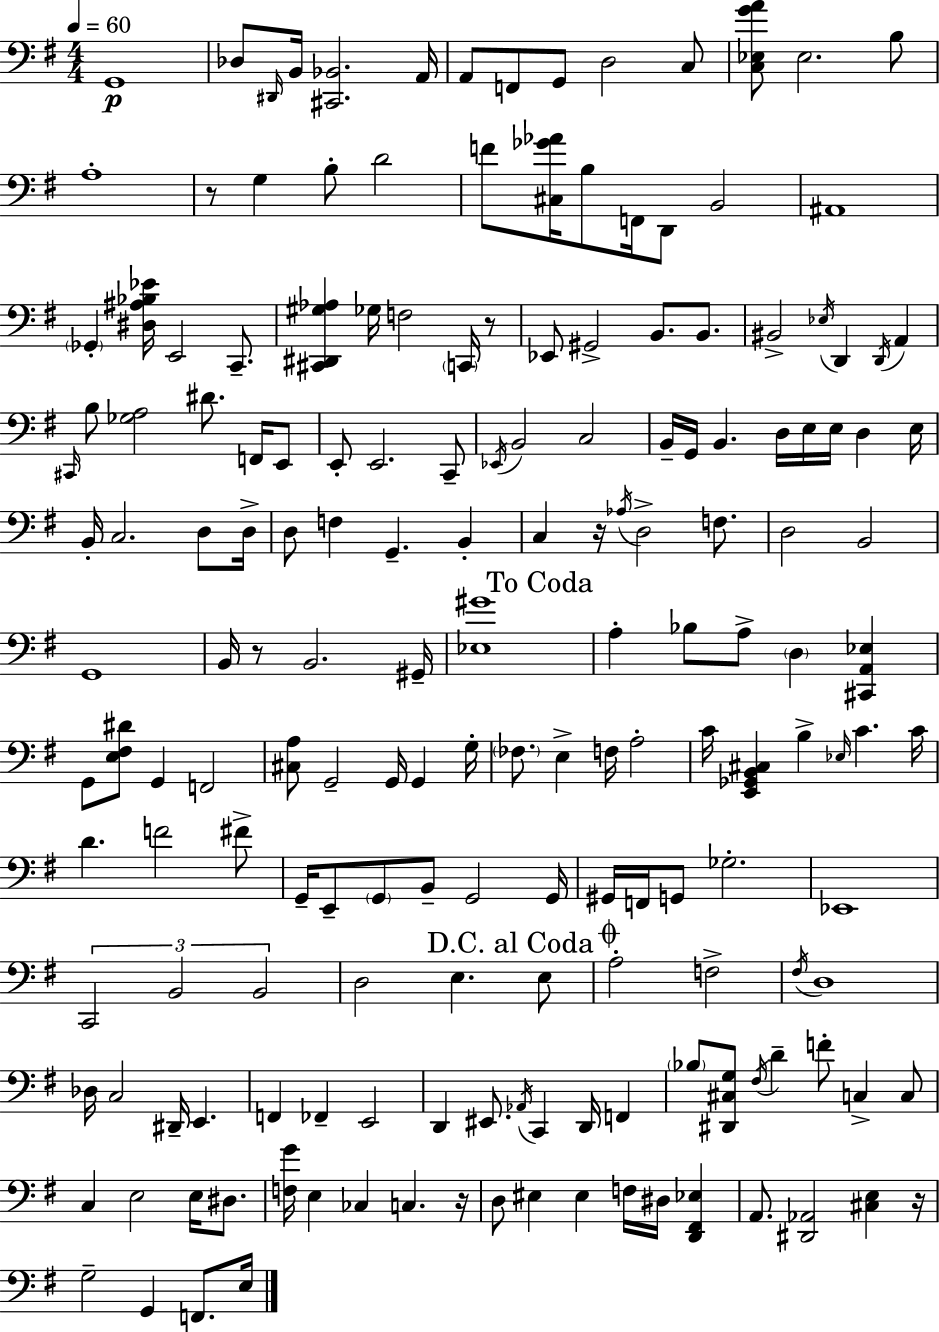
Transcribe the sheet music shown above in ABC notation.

X:1
T:
M:4/4
L:1/8
Q:1/4=60
K:Em clef=bass
!p!G,,8 | _D, {^D,,/2} B,,/2 [^C,,_B,,]6 A,,/2 | A,, =F,, G,, D,4 C, | [C,_E,GA] _E,6 B, |
.A,8 | z G,2 .B, D4 | =F [^C,_G_A]/2 B, =F,,/2 D,, B,,4 | ^A,,8 |
._G,,2 [^D,^A,_B,_E]/2 =E,,4 !tenuto!C,,3/2 | [^C,,^D,,^G,_A,]2 _G,/2 =F,4 =C,,/2 z | _E,, !accent!^G,,4 B,,3/2 B,,3/2 | !accent!^B,,4 {/_E,/2} D,,2 {/D,,/2} A,,2 |
{^C,,/2} B, [_G,A,]4 ^D3/2 =F,,/2 E,, | .E,, E,,6 !tenuto!C,, | {/_E,,/2} B,,4 C,4 | !tenuto!B,,/2 G,,/2 B,,3 D,/2 E,/2 E,/2 D,2 E,/2 |
.B,,/2 C,6 D, !accent!D,/2 | D, =F,2 !tenuto!G,,3 .B,,2 | C,2 z/2 {/_A,/2} !accent!D,4 =F,3/2 | D,4 B,,4 |
G,,8 | B,,/2 z B,,6 !tenuto!^G,,/2 | [_E,^G]8 "^To Coda"| .A,2 _B, !accent!A, D,2 [^C,,A,,_E,]2 |
G,, [E,F,^D] G,,2 =F,,4 | [^C,A,] !tenuto!G,,4 G,,/2 G,,2 .G,/2 | _F,3/2 !accent!E,2 =F,/2 .A,4 | C/2 [E,,_G,,B,,^C,]2 !accent!B,2 {_E,/2} =C3 =C/2 |
D3 =F4 !accent!^F | !tenuto!G,,/2 !tenuto!E,, G,, !tenuto!B,, G,,4 G,,/2 | ^G,,/2 =F,,/2 =G,, ._G,6 | _E,,8 |
(3C,,4 B,,4 B,,4 | D,4 E,3 E, "^D.C. al Coda"| !coda!.A,4 !accent!=F,4 | {/F,/2} D,8 |
_D,/2 C,4 !tenuto!^D,,/2 E,,3 | =F,,2 !tenuto!_F,,2 E,,4 | D,,2 ^E,,3/2 {/_A,,/2} C,,2 D,,/2 =F,,2 | _B, [^D,,^C,G,] {/F,/2} !tenuto!=D2 .=F !accent!=C,2 =C, |
C,2 E,4 E,/2 ^D,3/2 | [=F,G]/2 E,2 _C,2 =C,3 z/2 | D, ^E,2 ^E,2 =F,/2 ^D,/2 [=D,,^F,,_E,]2 | A,,3/2 [^D,,_A,,]4 [^C,E,]2 z/2 |
!tenuto!G,4 G,,2 =F,,3/2 E,/2 |]